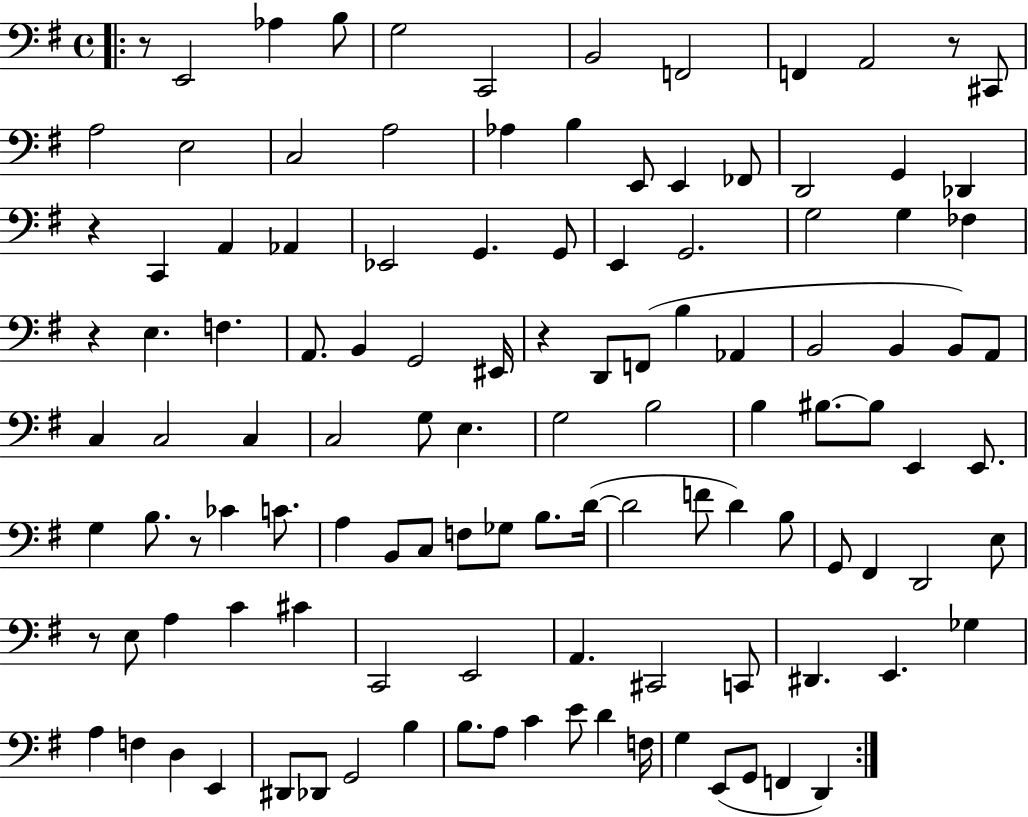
R/e E2/h Ab3/q B3/e G3/h C2/h B2/h F2/h F2/q A2/h R/e C#2/e A3/h E3/h C3/h A3/h Ab3/q B3/q E2/e E2/q Fb2/e D2/h G2/q Db2/q R/q C2/q A2/q Ab2/q Eb2/h G2/q. G2/e E2/q G2/h. G3/h G3/q Fb3/q R/q E3/q. F3/q. A2/e. B2/q G2/h E#2/s R/q D2/e F2/e B3/q Ab2/q B2/h B2/q B2/e A2/e C3/q C3/h C3/q C3/h G3/e E3/q. G3/h B3/h B3/q B#3/e. B#3/e E2/q E2/e. G3/q B3/e. R/e Cb4/q C4/e. A3/q B2/e C3/e F3/e Gb3/e B3/e. D4/s D4/h F4/e D4/q B3/e G2/e F#2/q D2/h E3/e R/e E3/e A3/q C4/q C#4/q C2/h E2/h A2/q. C#2/h C2/e D#2/q. E2/q. Gb3/q A3/q F3/q D3/q E2/q D#2/e Db2/e G2/h B3/q B3/e. A3/e C4/q E4/e D4/q F3/s G3/q E2/e G2/e F2/q D2/q